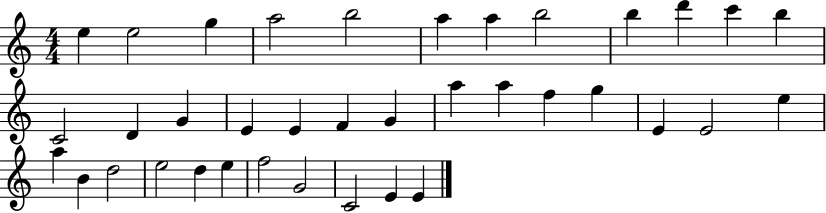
E5/q E5/h G5/q A5/h B5/h A5/q A5/q B5/h B5/q D6/q C6/q B5/q C4/h D4/q G4/q E4/q E4/q F4/q G4/q A5/q A5/q F5/q G5/q E4/q E4/h E5/q A5/q B4/q D5/h E5/h D5/q E5/q F5/h G4/h C4/h E4/q E4/q